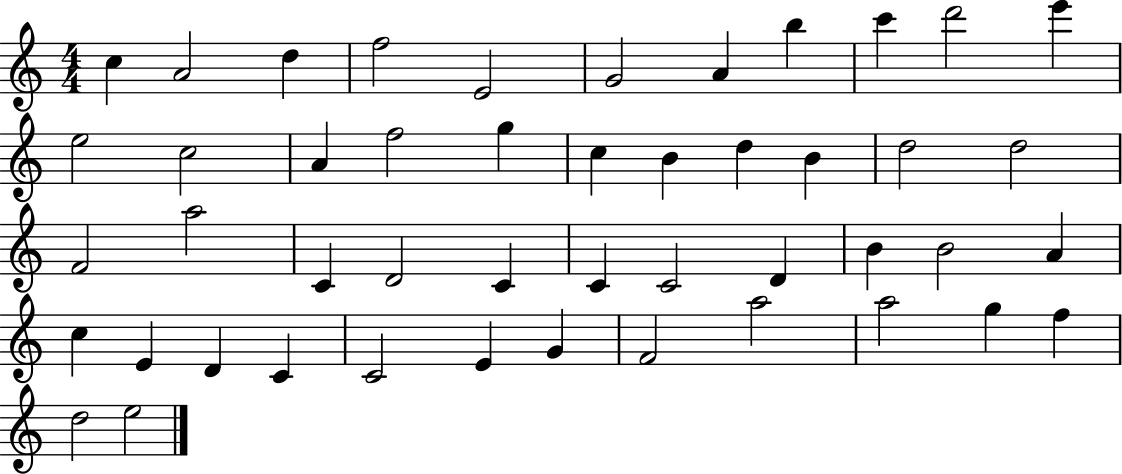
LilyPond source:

{
  \clef treble
  \numericTimeSignature
  \time 4/4
  \key c \major
  c''4 a'2 d''4 | f''2 e'2 | g'2 a'4 b''4 | c'''4 d'''2 e'''4 | \break e''2 c''2 | a'4 f''2 g''4 | c''4 b'4 d''4 b'4 | d''2 d''2 | \break f'2 a''2 | c'4 d'2 c'4 | c'4 c'2 d'4 | b'4 b'2 a'4 | \break c''4 e'4 d'4 c'4 | c'2 e'4 g'4 | f'2 a''2 | a''2 g''4 f''4 | \break d''2 e''2 | \bar "|."
}